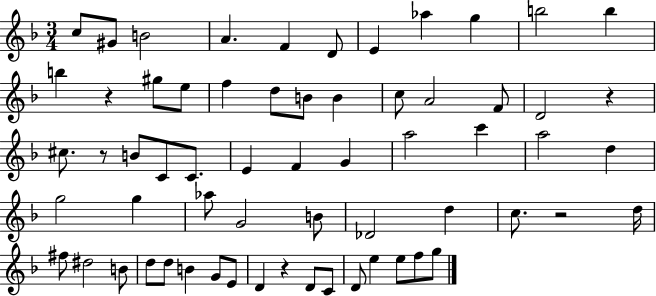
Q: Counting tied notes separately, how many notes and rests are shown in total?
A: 63